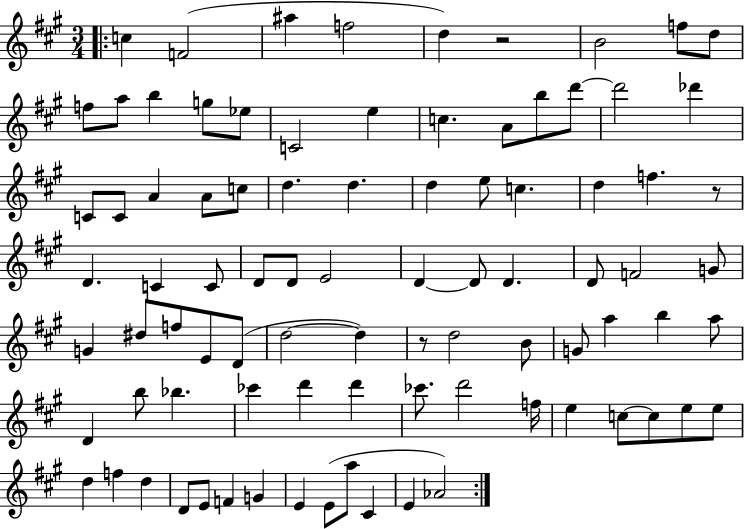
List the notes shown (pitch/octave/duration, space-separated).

C5/q F4/h A#5/q F5/h D5/q R/h B4/h F5/e D5/e F5/e A5/e B5/q G5/e Eb5/e C4/h E5/q C5/q. A4/e B5/e D6/e D6/h Db6/q C4/e C4/e A4/q A4/e C5/e D5/q. D5/q. D5/q E5/e C5/q. D5/q F5/q. R/e D4/q. C4/q C4/e D4/e D4/e E4/h D4/q D4/e D4/q. D4/e F4/h G4/e G4/q D#5/e F5/e E4/e D4/e D5/h D5/q R/e D5/h B4/e G4/e A5/q B5/q A5/e D4/q B5/e Bb5/q. Cb6/q D6/q D6/q Cb6/e. D6/h F5/s E5/q C5/e C5/e E5/e E5/e D5/q F5/q D5/q D4/e E4/e F4/q G4/q E4/q E4/e A5/e C#4/q E4/q Ab4/h